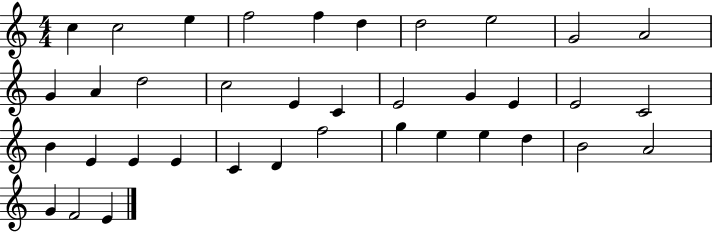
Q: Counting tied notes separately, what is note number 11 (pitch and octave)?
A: G4